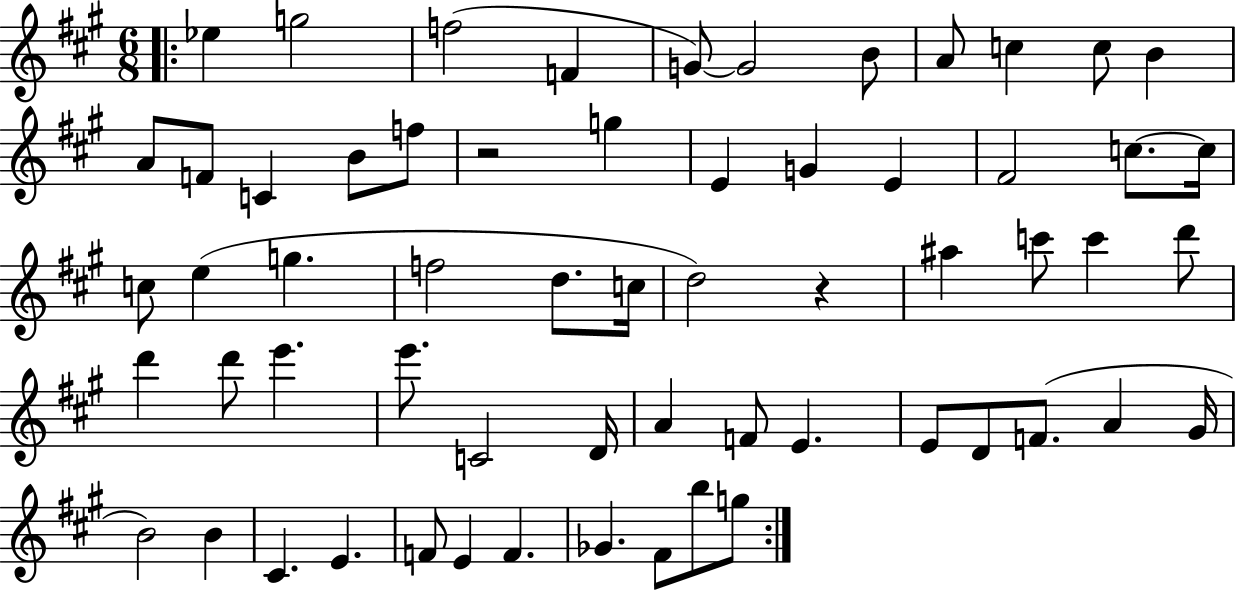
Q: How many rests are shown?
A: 2